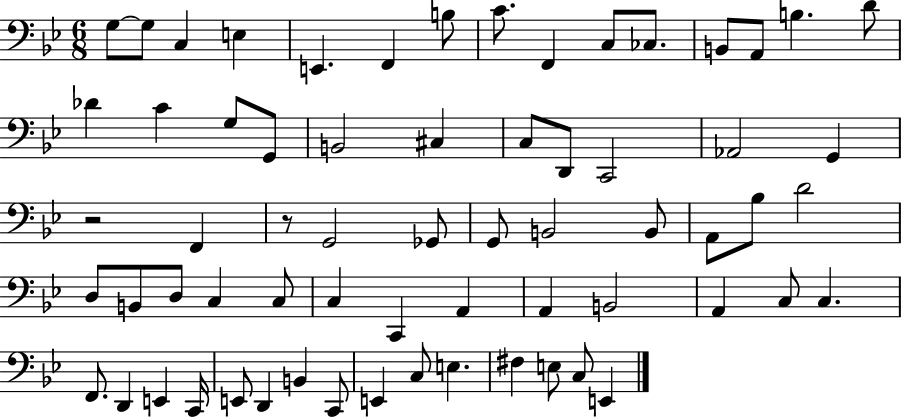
{
  \clef bass
  \numericTimeSignature
  \time 6/8
  \key bes \major
  g8~ g8 c4 e4 | e,4. f,4 b8 | c'8. f,4 c8 ces8. | b,8 a,8 b4. d'8 | \break des'4 c'4 g8 g,8 | b,2 cis4 | c8 d,8 c,2 | aes,2 g,4 | \break r2 f,4 | r8 g,2 ges,8 | g,8 b,2 b,8 | a,8 bes8 d'2 | \break d8 b,8 d8 c4 c8 | c4 c,4 a,4 | a,4 b,2 | a,4 c8 c4. | \break f,8. d,4 e,4 c,16 | e,8 d,4 b,4 c,8 | e,4 c8 e4. | fis4 e8 c8 e,4 | \break \bar "|."
}